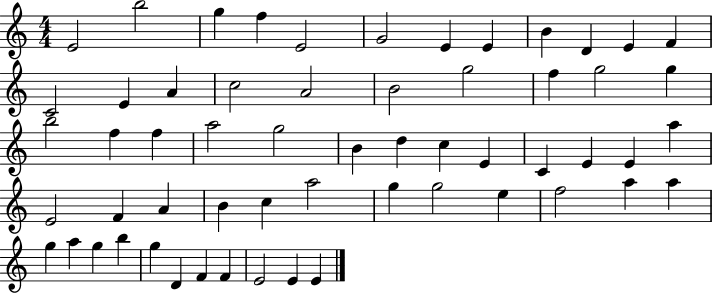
E4/h B5/h G5/q F5/q E4/h G4/h E4/q E4/q B4/q D4/q E4/q F4/q C4/h E4/q A4/q C5/h A4/h B4/h G5/h F5/q G5/h G5/q B5/h F5/q F5/q A5/h G5/h B4/q D5/q C5/q E4/q C4/q E4/q E4/q A5/q E4/h F4/q A4/q B4/q C5/q A5/h G5/q G5/h E5/q F5/h A5/q A5/q G5/q A5/q G5/q B5/q G5/q D4/q F4/q F4/q E4/h E4/q E4/q